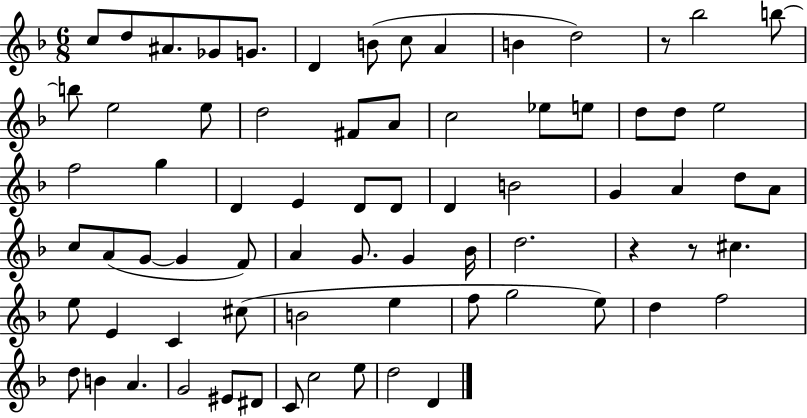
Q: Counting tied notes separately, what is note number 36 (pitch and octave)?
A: D5